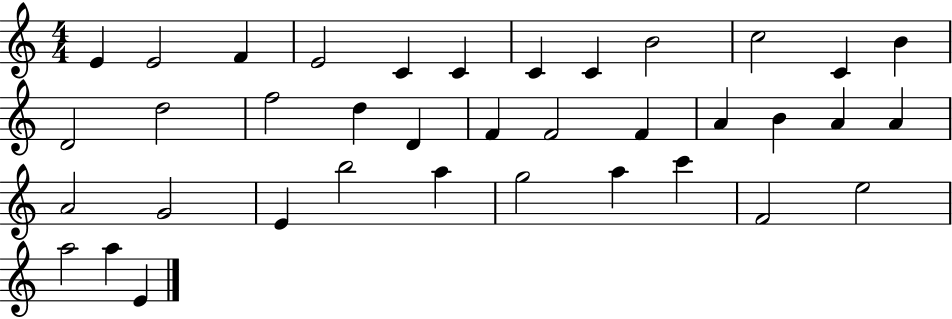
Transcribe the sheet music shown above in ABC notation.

X:1
T:
M:4/4
L:1/8
K:C
E2 E4 F2 | E4 C2 C2 | C2 C2 B4 | c4 C2 B2 |
D4 d4 | f4 d2 D2 | F2 F4 F2 | A2 B2 A2 A2 |
A4 G4 | E2 b4 a2 | g4 a2 c'2 | F4 e4 |
a4 a2 E2 |]